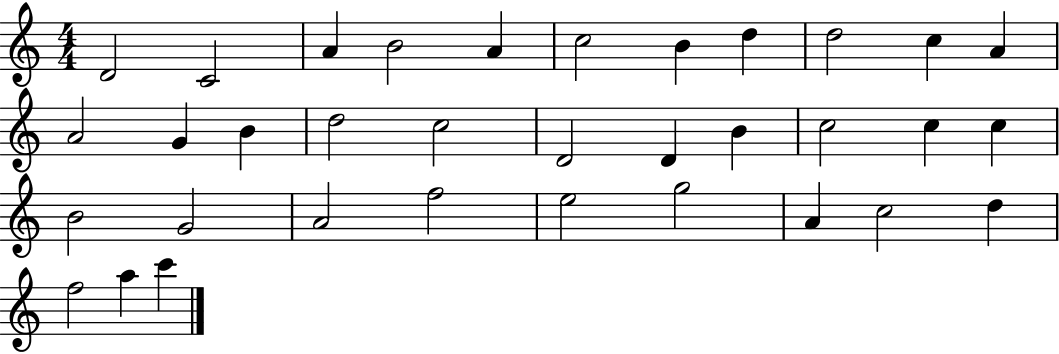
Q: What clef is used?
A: treble